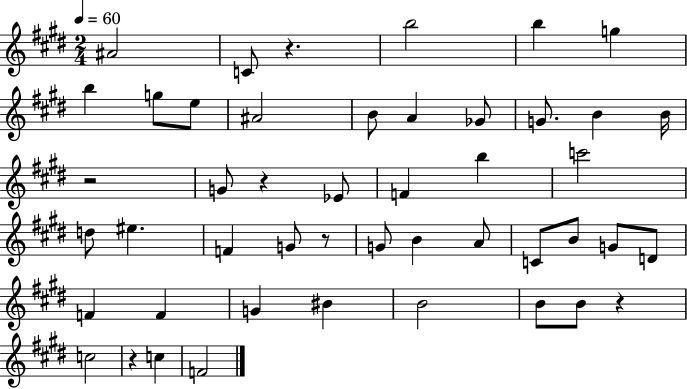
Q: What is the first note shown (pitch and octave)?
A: A#4